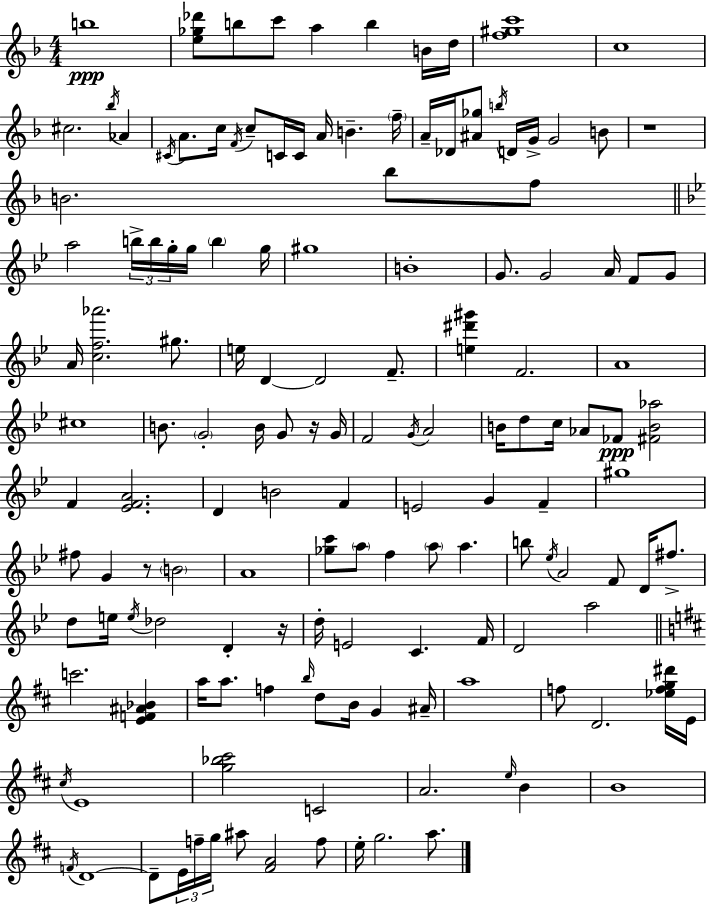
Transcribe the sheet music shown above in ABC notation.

X:1
T:
M:4/4
L:1/8
K:Dm
!ppp!=b8 | [e_g_d'] =b c' a2 =b2 =B/2 =d/2 | [f^gc']8 | c8 |
^c6 {/b/2} _A2 | {/^C/2} A3/2 =c/2 {/F/2} !tenuto!=c =C/2 =C/2 A/2 !tenuto!=B3 !tenuto!f/2 | !tenuto!A/2 _D/2 [^A_g] {/=b/2} =D/2 !accent!=G/2 =G4 =B | z8 |
=B6 _b f ||
K:Gm
a4 (3!accent!=b/2 =b/2 .g/2 g/2 =b2 g/2 | ^g8 | .=B8 | G3/2 G4 A/2 F G |
A/2 [cf_a']6 ^g3/2 | =e/2 D2- D4 !tenuto!F3/2 | [=e^d'^g']2 F6 | A8 |
^c8 | =B3/2 .G4 =B/2 G z/2 G/2 | F4 {/G/2} A4 | =B/2 d c/2 _A !ppp!_F [^F=B_a]4 |
F2 [EFA]6 | D2 =B4 F2 | =E4 G2 !tenuto!F2 | ^g8 |
^f G2 z =B4 | A8 | [_gc'] a f2 a a3 | =b {/e/2} A4 F D/2 !accent!^f3/2 |
d =e/2 {/=e/2} _d4 .=D2 z/2 | .d/2 =E4 C3 F/2 | D4 a4 ||
K:D
=c'6 [E=F^A_B]2 | a/2 a3/2 =f2 {b/2} d B/2 G2 !tenuto!^A/2 | a8 | =f D6 [_e=fg^d']/2 =E/2 |
{/c/2} E8 | [g_bc']4 =C4 | A6 {e/2} B2 | B8 |
{/=F/2} D8- | !tenuto!D (3E/2 !tenuto!=f/2 g/2 ^a [^F=A]4 =f | .e/2 g6 a3/2 |]